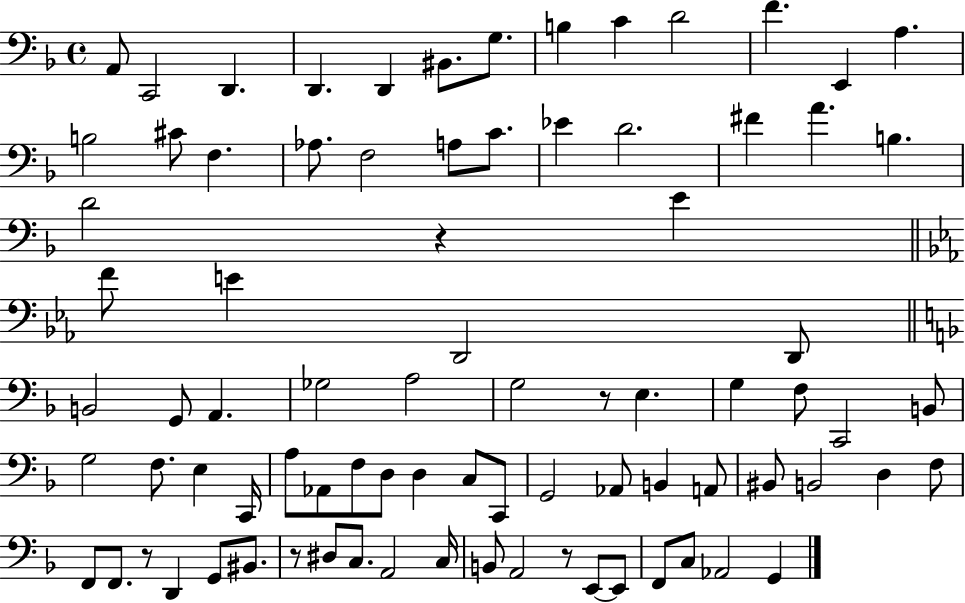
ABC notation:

X:1
T:
M:C
L:1/8
K:F clef=bass
A,, C,,4 D,,3 | D,,3 D,,2 ^B,,3/2 G,3/2 | =B,2 C2 D4 | F3 E,,2 A,3 |
=B,4 ^C F,3 | _A,3/2 F,4 =A, C3/2 | _E2 D6 | ^F2 A3 =B,3 |
D4 z2 E2 ||
K:Eb clef=bass
F =E2 D,,4 D,, ||
K:Dm clef=bass
=B,,4 G,, A,,3 | _G,4 A,4 | G,4 z E,3 | G,2 F, C,,4 =B,, |
G,4 F,3/2 E,2 C,,/2 | A, _A,, F, D, D,2 C, C,, | G,,4 _A,, =B,,2 =A,, | ^B,, =B,,4 D,2 F, |
F,, F,,3/2 z D,,2 G,, ^B,,3/2 | z ^D, C,3/2 A,,4 C,/2 | =B,, A,,4 z E,,- E,, | F,, C, _A,,4 G,,2 |]